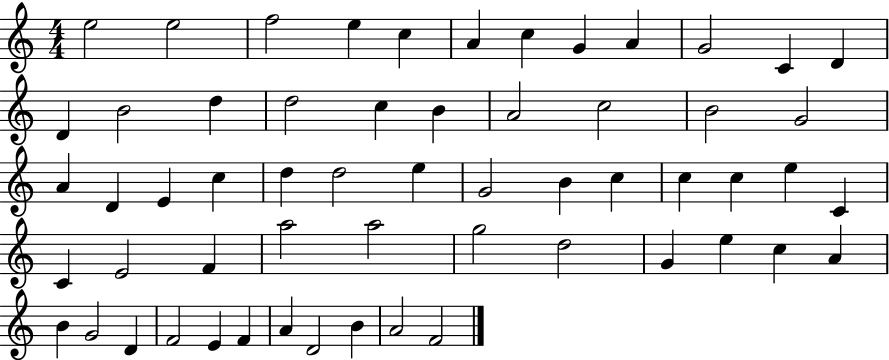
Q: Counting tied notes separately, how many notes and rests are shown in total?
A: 58